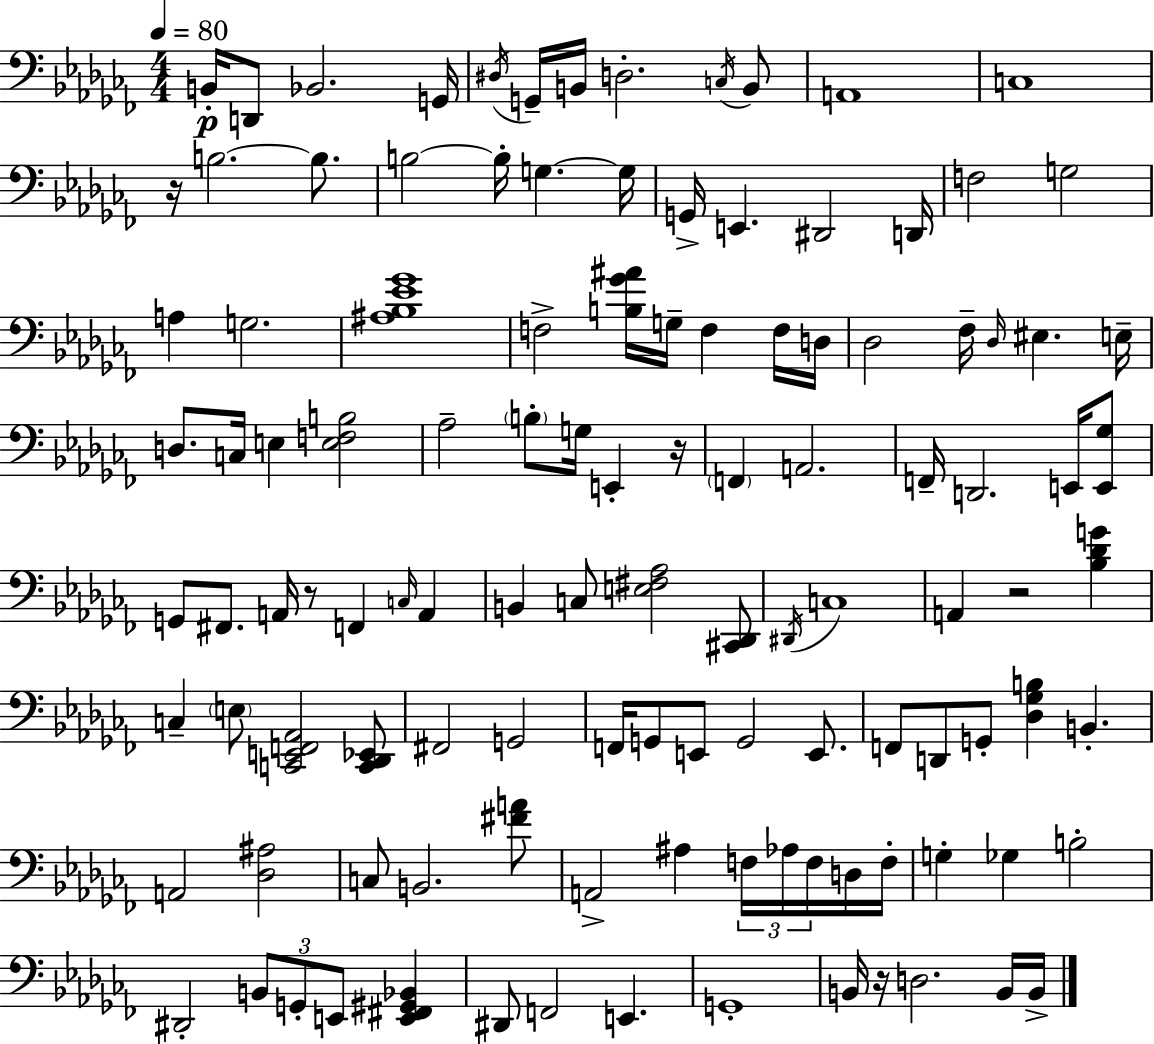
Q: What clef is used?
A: bass